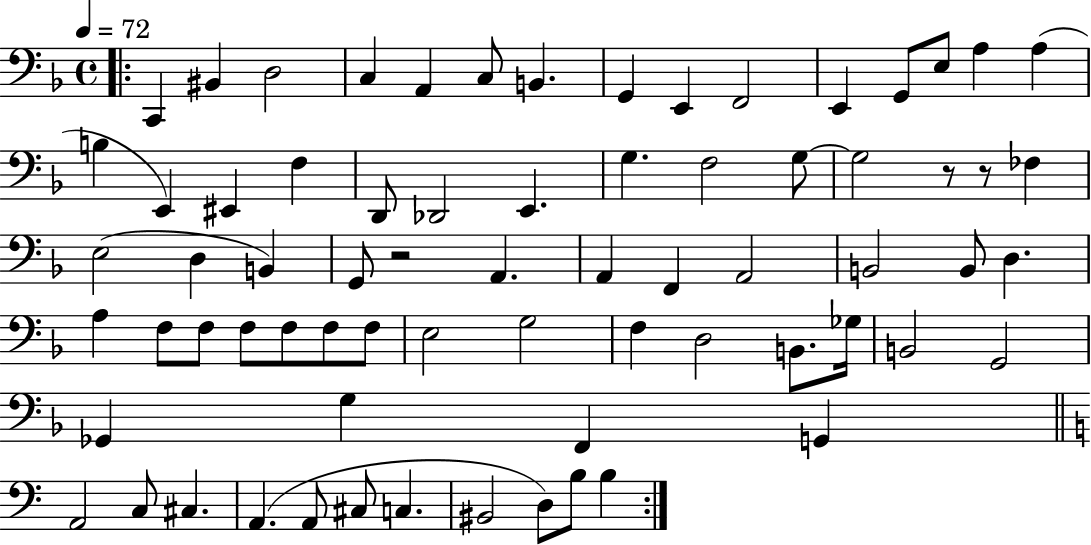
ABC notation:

X:1
T:
M:C
L:1/8
Q:1/4=72
K:F clef=bass
|: C,,2 ^B,,2 D,4 | C,2 A,,2 C, =B,,3 | G,,2 E,,2 F,,4 | E,,2 G,, E, A,2 (A,2 |
=B,2 E,,2) ^E,,2 F,2 | D,, _D,,4 E,,3 | G,3 F,4 G,- | G,4 z z _F,2 |
(E,4 D,2 =B,,2) | G,, z4 A,,3 | A,,2 F,,2 A,,4 | =B,,4 =B,, D,3 |
A,2 F, F, F, F, F, F, | E,4 G,4 | F,2 D,4 =B,,3/2 _G,/2 | =B,,4 G,,4 |
_G,,2 =G,2 F,,2 =G,,2 ||
K:Am clef=bass
A,,4 C, ^C,3 | (A,,3 A,, ^C, =C,3 | ^B,,4 D,) =B, =B,2 :|